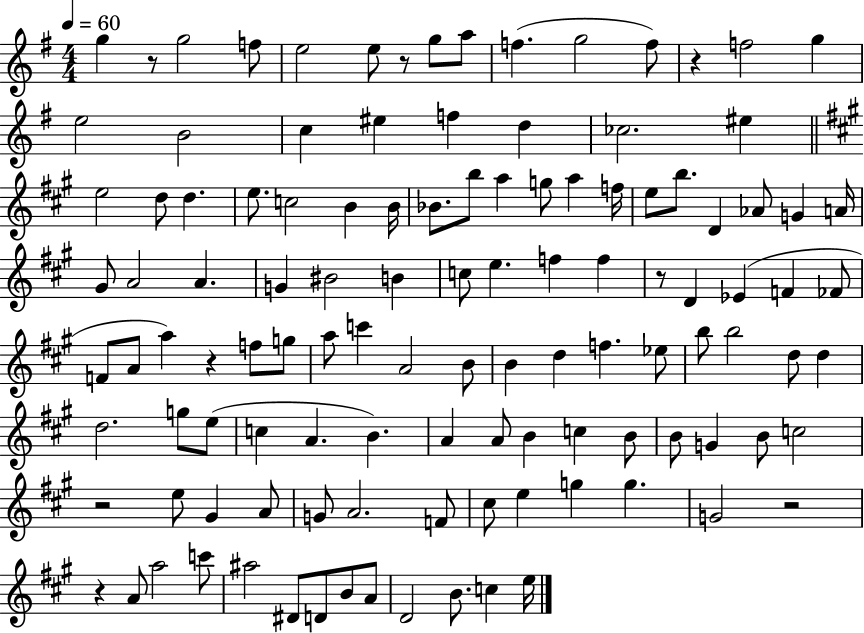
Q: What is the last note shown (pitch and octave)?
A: E5